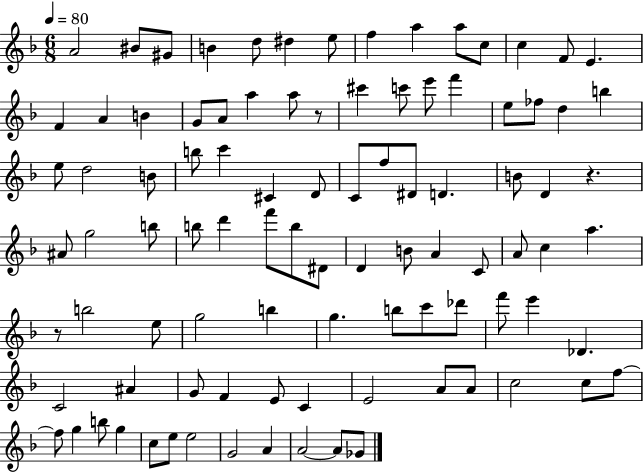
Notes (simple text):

A4/h B#4/e G#4/e B4/q D5/e D#5/q E5/e F5/q A5/q A5/e C5/e C5/q F4/e E4/q. F4/q A4/q B4/q G4/e A4/e A5/q A5/e R/e C#6/q C6/e E6/e F6/q E5/e Fb5/e D5/q B5/q E5/e D5/h B4/e B5/e C6/q C#4/q D4/e C4/e F5/e D#4/e D4/q. B4/e D4/q R/q. A#4/e G5/h B5/e B5/e D6/q F6/e B5/e D#4/e D4/q B4/e A4/q C4/e A4/e C5/q A5/q. R/e B5/h E5/e G5/h B5/q G5/q. B5/e C6/e Db6/e F6/e E6/q Db4/q. C4/h A#4/q G4/e F4/q E4/e C4/q E4/h A4/e A4/e C5/h C5/e F5/e F5/e G5/q B5/e G5/q C5/e E5/e E5/h G4/h A4/q A4/h A4/e Gb4/e